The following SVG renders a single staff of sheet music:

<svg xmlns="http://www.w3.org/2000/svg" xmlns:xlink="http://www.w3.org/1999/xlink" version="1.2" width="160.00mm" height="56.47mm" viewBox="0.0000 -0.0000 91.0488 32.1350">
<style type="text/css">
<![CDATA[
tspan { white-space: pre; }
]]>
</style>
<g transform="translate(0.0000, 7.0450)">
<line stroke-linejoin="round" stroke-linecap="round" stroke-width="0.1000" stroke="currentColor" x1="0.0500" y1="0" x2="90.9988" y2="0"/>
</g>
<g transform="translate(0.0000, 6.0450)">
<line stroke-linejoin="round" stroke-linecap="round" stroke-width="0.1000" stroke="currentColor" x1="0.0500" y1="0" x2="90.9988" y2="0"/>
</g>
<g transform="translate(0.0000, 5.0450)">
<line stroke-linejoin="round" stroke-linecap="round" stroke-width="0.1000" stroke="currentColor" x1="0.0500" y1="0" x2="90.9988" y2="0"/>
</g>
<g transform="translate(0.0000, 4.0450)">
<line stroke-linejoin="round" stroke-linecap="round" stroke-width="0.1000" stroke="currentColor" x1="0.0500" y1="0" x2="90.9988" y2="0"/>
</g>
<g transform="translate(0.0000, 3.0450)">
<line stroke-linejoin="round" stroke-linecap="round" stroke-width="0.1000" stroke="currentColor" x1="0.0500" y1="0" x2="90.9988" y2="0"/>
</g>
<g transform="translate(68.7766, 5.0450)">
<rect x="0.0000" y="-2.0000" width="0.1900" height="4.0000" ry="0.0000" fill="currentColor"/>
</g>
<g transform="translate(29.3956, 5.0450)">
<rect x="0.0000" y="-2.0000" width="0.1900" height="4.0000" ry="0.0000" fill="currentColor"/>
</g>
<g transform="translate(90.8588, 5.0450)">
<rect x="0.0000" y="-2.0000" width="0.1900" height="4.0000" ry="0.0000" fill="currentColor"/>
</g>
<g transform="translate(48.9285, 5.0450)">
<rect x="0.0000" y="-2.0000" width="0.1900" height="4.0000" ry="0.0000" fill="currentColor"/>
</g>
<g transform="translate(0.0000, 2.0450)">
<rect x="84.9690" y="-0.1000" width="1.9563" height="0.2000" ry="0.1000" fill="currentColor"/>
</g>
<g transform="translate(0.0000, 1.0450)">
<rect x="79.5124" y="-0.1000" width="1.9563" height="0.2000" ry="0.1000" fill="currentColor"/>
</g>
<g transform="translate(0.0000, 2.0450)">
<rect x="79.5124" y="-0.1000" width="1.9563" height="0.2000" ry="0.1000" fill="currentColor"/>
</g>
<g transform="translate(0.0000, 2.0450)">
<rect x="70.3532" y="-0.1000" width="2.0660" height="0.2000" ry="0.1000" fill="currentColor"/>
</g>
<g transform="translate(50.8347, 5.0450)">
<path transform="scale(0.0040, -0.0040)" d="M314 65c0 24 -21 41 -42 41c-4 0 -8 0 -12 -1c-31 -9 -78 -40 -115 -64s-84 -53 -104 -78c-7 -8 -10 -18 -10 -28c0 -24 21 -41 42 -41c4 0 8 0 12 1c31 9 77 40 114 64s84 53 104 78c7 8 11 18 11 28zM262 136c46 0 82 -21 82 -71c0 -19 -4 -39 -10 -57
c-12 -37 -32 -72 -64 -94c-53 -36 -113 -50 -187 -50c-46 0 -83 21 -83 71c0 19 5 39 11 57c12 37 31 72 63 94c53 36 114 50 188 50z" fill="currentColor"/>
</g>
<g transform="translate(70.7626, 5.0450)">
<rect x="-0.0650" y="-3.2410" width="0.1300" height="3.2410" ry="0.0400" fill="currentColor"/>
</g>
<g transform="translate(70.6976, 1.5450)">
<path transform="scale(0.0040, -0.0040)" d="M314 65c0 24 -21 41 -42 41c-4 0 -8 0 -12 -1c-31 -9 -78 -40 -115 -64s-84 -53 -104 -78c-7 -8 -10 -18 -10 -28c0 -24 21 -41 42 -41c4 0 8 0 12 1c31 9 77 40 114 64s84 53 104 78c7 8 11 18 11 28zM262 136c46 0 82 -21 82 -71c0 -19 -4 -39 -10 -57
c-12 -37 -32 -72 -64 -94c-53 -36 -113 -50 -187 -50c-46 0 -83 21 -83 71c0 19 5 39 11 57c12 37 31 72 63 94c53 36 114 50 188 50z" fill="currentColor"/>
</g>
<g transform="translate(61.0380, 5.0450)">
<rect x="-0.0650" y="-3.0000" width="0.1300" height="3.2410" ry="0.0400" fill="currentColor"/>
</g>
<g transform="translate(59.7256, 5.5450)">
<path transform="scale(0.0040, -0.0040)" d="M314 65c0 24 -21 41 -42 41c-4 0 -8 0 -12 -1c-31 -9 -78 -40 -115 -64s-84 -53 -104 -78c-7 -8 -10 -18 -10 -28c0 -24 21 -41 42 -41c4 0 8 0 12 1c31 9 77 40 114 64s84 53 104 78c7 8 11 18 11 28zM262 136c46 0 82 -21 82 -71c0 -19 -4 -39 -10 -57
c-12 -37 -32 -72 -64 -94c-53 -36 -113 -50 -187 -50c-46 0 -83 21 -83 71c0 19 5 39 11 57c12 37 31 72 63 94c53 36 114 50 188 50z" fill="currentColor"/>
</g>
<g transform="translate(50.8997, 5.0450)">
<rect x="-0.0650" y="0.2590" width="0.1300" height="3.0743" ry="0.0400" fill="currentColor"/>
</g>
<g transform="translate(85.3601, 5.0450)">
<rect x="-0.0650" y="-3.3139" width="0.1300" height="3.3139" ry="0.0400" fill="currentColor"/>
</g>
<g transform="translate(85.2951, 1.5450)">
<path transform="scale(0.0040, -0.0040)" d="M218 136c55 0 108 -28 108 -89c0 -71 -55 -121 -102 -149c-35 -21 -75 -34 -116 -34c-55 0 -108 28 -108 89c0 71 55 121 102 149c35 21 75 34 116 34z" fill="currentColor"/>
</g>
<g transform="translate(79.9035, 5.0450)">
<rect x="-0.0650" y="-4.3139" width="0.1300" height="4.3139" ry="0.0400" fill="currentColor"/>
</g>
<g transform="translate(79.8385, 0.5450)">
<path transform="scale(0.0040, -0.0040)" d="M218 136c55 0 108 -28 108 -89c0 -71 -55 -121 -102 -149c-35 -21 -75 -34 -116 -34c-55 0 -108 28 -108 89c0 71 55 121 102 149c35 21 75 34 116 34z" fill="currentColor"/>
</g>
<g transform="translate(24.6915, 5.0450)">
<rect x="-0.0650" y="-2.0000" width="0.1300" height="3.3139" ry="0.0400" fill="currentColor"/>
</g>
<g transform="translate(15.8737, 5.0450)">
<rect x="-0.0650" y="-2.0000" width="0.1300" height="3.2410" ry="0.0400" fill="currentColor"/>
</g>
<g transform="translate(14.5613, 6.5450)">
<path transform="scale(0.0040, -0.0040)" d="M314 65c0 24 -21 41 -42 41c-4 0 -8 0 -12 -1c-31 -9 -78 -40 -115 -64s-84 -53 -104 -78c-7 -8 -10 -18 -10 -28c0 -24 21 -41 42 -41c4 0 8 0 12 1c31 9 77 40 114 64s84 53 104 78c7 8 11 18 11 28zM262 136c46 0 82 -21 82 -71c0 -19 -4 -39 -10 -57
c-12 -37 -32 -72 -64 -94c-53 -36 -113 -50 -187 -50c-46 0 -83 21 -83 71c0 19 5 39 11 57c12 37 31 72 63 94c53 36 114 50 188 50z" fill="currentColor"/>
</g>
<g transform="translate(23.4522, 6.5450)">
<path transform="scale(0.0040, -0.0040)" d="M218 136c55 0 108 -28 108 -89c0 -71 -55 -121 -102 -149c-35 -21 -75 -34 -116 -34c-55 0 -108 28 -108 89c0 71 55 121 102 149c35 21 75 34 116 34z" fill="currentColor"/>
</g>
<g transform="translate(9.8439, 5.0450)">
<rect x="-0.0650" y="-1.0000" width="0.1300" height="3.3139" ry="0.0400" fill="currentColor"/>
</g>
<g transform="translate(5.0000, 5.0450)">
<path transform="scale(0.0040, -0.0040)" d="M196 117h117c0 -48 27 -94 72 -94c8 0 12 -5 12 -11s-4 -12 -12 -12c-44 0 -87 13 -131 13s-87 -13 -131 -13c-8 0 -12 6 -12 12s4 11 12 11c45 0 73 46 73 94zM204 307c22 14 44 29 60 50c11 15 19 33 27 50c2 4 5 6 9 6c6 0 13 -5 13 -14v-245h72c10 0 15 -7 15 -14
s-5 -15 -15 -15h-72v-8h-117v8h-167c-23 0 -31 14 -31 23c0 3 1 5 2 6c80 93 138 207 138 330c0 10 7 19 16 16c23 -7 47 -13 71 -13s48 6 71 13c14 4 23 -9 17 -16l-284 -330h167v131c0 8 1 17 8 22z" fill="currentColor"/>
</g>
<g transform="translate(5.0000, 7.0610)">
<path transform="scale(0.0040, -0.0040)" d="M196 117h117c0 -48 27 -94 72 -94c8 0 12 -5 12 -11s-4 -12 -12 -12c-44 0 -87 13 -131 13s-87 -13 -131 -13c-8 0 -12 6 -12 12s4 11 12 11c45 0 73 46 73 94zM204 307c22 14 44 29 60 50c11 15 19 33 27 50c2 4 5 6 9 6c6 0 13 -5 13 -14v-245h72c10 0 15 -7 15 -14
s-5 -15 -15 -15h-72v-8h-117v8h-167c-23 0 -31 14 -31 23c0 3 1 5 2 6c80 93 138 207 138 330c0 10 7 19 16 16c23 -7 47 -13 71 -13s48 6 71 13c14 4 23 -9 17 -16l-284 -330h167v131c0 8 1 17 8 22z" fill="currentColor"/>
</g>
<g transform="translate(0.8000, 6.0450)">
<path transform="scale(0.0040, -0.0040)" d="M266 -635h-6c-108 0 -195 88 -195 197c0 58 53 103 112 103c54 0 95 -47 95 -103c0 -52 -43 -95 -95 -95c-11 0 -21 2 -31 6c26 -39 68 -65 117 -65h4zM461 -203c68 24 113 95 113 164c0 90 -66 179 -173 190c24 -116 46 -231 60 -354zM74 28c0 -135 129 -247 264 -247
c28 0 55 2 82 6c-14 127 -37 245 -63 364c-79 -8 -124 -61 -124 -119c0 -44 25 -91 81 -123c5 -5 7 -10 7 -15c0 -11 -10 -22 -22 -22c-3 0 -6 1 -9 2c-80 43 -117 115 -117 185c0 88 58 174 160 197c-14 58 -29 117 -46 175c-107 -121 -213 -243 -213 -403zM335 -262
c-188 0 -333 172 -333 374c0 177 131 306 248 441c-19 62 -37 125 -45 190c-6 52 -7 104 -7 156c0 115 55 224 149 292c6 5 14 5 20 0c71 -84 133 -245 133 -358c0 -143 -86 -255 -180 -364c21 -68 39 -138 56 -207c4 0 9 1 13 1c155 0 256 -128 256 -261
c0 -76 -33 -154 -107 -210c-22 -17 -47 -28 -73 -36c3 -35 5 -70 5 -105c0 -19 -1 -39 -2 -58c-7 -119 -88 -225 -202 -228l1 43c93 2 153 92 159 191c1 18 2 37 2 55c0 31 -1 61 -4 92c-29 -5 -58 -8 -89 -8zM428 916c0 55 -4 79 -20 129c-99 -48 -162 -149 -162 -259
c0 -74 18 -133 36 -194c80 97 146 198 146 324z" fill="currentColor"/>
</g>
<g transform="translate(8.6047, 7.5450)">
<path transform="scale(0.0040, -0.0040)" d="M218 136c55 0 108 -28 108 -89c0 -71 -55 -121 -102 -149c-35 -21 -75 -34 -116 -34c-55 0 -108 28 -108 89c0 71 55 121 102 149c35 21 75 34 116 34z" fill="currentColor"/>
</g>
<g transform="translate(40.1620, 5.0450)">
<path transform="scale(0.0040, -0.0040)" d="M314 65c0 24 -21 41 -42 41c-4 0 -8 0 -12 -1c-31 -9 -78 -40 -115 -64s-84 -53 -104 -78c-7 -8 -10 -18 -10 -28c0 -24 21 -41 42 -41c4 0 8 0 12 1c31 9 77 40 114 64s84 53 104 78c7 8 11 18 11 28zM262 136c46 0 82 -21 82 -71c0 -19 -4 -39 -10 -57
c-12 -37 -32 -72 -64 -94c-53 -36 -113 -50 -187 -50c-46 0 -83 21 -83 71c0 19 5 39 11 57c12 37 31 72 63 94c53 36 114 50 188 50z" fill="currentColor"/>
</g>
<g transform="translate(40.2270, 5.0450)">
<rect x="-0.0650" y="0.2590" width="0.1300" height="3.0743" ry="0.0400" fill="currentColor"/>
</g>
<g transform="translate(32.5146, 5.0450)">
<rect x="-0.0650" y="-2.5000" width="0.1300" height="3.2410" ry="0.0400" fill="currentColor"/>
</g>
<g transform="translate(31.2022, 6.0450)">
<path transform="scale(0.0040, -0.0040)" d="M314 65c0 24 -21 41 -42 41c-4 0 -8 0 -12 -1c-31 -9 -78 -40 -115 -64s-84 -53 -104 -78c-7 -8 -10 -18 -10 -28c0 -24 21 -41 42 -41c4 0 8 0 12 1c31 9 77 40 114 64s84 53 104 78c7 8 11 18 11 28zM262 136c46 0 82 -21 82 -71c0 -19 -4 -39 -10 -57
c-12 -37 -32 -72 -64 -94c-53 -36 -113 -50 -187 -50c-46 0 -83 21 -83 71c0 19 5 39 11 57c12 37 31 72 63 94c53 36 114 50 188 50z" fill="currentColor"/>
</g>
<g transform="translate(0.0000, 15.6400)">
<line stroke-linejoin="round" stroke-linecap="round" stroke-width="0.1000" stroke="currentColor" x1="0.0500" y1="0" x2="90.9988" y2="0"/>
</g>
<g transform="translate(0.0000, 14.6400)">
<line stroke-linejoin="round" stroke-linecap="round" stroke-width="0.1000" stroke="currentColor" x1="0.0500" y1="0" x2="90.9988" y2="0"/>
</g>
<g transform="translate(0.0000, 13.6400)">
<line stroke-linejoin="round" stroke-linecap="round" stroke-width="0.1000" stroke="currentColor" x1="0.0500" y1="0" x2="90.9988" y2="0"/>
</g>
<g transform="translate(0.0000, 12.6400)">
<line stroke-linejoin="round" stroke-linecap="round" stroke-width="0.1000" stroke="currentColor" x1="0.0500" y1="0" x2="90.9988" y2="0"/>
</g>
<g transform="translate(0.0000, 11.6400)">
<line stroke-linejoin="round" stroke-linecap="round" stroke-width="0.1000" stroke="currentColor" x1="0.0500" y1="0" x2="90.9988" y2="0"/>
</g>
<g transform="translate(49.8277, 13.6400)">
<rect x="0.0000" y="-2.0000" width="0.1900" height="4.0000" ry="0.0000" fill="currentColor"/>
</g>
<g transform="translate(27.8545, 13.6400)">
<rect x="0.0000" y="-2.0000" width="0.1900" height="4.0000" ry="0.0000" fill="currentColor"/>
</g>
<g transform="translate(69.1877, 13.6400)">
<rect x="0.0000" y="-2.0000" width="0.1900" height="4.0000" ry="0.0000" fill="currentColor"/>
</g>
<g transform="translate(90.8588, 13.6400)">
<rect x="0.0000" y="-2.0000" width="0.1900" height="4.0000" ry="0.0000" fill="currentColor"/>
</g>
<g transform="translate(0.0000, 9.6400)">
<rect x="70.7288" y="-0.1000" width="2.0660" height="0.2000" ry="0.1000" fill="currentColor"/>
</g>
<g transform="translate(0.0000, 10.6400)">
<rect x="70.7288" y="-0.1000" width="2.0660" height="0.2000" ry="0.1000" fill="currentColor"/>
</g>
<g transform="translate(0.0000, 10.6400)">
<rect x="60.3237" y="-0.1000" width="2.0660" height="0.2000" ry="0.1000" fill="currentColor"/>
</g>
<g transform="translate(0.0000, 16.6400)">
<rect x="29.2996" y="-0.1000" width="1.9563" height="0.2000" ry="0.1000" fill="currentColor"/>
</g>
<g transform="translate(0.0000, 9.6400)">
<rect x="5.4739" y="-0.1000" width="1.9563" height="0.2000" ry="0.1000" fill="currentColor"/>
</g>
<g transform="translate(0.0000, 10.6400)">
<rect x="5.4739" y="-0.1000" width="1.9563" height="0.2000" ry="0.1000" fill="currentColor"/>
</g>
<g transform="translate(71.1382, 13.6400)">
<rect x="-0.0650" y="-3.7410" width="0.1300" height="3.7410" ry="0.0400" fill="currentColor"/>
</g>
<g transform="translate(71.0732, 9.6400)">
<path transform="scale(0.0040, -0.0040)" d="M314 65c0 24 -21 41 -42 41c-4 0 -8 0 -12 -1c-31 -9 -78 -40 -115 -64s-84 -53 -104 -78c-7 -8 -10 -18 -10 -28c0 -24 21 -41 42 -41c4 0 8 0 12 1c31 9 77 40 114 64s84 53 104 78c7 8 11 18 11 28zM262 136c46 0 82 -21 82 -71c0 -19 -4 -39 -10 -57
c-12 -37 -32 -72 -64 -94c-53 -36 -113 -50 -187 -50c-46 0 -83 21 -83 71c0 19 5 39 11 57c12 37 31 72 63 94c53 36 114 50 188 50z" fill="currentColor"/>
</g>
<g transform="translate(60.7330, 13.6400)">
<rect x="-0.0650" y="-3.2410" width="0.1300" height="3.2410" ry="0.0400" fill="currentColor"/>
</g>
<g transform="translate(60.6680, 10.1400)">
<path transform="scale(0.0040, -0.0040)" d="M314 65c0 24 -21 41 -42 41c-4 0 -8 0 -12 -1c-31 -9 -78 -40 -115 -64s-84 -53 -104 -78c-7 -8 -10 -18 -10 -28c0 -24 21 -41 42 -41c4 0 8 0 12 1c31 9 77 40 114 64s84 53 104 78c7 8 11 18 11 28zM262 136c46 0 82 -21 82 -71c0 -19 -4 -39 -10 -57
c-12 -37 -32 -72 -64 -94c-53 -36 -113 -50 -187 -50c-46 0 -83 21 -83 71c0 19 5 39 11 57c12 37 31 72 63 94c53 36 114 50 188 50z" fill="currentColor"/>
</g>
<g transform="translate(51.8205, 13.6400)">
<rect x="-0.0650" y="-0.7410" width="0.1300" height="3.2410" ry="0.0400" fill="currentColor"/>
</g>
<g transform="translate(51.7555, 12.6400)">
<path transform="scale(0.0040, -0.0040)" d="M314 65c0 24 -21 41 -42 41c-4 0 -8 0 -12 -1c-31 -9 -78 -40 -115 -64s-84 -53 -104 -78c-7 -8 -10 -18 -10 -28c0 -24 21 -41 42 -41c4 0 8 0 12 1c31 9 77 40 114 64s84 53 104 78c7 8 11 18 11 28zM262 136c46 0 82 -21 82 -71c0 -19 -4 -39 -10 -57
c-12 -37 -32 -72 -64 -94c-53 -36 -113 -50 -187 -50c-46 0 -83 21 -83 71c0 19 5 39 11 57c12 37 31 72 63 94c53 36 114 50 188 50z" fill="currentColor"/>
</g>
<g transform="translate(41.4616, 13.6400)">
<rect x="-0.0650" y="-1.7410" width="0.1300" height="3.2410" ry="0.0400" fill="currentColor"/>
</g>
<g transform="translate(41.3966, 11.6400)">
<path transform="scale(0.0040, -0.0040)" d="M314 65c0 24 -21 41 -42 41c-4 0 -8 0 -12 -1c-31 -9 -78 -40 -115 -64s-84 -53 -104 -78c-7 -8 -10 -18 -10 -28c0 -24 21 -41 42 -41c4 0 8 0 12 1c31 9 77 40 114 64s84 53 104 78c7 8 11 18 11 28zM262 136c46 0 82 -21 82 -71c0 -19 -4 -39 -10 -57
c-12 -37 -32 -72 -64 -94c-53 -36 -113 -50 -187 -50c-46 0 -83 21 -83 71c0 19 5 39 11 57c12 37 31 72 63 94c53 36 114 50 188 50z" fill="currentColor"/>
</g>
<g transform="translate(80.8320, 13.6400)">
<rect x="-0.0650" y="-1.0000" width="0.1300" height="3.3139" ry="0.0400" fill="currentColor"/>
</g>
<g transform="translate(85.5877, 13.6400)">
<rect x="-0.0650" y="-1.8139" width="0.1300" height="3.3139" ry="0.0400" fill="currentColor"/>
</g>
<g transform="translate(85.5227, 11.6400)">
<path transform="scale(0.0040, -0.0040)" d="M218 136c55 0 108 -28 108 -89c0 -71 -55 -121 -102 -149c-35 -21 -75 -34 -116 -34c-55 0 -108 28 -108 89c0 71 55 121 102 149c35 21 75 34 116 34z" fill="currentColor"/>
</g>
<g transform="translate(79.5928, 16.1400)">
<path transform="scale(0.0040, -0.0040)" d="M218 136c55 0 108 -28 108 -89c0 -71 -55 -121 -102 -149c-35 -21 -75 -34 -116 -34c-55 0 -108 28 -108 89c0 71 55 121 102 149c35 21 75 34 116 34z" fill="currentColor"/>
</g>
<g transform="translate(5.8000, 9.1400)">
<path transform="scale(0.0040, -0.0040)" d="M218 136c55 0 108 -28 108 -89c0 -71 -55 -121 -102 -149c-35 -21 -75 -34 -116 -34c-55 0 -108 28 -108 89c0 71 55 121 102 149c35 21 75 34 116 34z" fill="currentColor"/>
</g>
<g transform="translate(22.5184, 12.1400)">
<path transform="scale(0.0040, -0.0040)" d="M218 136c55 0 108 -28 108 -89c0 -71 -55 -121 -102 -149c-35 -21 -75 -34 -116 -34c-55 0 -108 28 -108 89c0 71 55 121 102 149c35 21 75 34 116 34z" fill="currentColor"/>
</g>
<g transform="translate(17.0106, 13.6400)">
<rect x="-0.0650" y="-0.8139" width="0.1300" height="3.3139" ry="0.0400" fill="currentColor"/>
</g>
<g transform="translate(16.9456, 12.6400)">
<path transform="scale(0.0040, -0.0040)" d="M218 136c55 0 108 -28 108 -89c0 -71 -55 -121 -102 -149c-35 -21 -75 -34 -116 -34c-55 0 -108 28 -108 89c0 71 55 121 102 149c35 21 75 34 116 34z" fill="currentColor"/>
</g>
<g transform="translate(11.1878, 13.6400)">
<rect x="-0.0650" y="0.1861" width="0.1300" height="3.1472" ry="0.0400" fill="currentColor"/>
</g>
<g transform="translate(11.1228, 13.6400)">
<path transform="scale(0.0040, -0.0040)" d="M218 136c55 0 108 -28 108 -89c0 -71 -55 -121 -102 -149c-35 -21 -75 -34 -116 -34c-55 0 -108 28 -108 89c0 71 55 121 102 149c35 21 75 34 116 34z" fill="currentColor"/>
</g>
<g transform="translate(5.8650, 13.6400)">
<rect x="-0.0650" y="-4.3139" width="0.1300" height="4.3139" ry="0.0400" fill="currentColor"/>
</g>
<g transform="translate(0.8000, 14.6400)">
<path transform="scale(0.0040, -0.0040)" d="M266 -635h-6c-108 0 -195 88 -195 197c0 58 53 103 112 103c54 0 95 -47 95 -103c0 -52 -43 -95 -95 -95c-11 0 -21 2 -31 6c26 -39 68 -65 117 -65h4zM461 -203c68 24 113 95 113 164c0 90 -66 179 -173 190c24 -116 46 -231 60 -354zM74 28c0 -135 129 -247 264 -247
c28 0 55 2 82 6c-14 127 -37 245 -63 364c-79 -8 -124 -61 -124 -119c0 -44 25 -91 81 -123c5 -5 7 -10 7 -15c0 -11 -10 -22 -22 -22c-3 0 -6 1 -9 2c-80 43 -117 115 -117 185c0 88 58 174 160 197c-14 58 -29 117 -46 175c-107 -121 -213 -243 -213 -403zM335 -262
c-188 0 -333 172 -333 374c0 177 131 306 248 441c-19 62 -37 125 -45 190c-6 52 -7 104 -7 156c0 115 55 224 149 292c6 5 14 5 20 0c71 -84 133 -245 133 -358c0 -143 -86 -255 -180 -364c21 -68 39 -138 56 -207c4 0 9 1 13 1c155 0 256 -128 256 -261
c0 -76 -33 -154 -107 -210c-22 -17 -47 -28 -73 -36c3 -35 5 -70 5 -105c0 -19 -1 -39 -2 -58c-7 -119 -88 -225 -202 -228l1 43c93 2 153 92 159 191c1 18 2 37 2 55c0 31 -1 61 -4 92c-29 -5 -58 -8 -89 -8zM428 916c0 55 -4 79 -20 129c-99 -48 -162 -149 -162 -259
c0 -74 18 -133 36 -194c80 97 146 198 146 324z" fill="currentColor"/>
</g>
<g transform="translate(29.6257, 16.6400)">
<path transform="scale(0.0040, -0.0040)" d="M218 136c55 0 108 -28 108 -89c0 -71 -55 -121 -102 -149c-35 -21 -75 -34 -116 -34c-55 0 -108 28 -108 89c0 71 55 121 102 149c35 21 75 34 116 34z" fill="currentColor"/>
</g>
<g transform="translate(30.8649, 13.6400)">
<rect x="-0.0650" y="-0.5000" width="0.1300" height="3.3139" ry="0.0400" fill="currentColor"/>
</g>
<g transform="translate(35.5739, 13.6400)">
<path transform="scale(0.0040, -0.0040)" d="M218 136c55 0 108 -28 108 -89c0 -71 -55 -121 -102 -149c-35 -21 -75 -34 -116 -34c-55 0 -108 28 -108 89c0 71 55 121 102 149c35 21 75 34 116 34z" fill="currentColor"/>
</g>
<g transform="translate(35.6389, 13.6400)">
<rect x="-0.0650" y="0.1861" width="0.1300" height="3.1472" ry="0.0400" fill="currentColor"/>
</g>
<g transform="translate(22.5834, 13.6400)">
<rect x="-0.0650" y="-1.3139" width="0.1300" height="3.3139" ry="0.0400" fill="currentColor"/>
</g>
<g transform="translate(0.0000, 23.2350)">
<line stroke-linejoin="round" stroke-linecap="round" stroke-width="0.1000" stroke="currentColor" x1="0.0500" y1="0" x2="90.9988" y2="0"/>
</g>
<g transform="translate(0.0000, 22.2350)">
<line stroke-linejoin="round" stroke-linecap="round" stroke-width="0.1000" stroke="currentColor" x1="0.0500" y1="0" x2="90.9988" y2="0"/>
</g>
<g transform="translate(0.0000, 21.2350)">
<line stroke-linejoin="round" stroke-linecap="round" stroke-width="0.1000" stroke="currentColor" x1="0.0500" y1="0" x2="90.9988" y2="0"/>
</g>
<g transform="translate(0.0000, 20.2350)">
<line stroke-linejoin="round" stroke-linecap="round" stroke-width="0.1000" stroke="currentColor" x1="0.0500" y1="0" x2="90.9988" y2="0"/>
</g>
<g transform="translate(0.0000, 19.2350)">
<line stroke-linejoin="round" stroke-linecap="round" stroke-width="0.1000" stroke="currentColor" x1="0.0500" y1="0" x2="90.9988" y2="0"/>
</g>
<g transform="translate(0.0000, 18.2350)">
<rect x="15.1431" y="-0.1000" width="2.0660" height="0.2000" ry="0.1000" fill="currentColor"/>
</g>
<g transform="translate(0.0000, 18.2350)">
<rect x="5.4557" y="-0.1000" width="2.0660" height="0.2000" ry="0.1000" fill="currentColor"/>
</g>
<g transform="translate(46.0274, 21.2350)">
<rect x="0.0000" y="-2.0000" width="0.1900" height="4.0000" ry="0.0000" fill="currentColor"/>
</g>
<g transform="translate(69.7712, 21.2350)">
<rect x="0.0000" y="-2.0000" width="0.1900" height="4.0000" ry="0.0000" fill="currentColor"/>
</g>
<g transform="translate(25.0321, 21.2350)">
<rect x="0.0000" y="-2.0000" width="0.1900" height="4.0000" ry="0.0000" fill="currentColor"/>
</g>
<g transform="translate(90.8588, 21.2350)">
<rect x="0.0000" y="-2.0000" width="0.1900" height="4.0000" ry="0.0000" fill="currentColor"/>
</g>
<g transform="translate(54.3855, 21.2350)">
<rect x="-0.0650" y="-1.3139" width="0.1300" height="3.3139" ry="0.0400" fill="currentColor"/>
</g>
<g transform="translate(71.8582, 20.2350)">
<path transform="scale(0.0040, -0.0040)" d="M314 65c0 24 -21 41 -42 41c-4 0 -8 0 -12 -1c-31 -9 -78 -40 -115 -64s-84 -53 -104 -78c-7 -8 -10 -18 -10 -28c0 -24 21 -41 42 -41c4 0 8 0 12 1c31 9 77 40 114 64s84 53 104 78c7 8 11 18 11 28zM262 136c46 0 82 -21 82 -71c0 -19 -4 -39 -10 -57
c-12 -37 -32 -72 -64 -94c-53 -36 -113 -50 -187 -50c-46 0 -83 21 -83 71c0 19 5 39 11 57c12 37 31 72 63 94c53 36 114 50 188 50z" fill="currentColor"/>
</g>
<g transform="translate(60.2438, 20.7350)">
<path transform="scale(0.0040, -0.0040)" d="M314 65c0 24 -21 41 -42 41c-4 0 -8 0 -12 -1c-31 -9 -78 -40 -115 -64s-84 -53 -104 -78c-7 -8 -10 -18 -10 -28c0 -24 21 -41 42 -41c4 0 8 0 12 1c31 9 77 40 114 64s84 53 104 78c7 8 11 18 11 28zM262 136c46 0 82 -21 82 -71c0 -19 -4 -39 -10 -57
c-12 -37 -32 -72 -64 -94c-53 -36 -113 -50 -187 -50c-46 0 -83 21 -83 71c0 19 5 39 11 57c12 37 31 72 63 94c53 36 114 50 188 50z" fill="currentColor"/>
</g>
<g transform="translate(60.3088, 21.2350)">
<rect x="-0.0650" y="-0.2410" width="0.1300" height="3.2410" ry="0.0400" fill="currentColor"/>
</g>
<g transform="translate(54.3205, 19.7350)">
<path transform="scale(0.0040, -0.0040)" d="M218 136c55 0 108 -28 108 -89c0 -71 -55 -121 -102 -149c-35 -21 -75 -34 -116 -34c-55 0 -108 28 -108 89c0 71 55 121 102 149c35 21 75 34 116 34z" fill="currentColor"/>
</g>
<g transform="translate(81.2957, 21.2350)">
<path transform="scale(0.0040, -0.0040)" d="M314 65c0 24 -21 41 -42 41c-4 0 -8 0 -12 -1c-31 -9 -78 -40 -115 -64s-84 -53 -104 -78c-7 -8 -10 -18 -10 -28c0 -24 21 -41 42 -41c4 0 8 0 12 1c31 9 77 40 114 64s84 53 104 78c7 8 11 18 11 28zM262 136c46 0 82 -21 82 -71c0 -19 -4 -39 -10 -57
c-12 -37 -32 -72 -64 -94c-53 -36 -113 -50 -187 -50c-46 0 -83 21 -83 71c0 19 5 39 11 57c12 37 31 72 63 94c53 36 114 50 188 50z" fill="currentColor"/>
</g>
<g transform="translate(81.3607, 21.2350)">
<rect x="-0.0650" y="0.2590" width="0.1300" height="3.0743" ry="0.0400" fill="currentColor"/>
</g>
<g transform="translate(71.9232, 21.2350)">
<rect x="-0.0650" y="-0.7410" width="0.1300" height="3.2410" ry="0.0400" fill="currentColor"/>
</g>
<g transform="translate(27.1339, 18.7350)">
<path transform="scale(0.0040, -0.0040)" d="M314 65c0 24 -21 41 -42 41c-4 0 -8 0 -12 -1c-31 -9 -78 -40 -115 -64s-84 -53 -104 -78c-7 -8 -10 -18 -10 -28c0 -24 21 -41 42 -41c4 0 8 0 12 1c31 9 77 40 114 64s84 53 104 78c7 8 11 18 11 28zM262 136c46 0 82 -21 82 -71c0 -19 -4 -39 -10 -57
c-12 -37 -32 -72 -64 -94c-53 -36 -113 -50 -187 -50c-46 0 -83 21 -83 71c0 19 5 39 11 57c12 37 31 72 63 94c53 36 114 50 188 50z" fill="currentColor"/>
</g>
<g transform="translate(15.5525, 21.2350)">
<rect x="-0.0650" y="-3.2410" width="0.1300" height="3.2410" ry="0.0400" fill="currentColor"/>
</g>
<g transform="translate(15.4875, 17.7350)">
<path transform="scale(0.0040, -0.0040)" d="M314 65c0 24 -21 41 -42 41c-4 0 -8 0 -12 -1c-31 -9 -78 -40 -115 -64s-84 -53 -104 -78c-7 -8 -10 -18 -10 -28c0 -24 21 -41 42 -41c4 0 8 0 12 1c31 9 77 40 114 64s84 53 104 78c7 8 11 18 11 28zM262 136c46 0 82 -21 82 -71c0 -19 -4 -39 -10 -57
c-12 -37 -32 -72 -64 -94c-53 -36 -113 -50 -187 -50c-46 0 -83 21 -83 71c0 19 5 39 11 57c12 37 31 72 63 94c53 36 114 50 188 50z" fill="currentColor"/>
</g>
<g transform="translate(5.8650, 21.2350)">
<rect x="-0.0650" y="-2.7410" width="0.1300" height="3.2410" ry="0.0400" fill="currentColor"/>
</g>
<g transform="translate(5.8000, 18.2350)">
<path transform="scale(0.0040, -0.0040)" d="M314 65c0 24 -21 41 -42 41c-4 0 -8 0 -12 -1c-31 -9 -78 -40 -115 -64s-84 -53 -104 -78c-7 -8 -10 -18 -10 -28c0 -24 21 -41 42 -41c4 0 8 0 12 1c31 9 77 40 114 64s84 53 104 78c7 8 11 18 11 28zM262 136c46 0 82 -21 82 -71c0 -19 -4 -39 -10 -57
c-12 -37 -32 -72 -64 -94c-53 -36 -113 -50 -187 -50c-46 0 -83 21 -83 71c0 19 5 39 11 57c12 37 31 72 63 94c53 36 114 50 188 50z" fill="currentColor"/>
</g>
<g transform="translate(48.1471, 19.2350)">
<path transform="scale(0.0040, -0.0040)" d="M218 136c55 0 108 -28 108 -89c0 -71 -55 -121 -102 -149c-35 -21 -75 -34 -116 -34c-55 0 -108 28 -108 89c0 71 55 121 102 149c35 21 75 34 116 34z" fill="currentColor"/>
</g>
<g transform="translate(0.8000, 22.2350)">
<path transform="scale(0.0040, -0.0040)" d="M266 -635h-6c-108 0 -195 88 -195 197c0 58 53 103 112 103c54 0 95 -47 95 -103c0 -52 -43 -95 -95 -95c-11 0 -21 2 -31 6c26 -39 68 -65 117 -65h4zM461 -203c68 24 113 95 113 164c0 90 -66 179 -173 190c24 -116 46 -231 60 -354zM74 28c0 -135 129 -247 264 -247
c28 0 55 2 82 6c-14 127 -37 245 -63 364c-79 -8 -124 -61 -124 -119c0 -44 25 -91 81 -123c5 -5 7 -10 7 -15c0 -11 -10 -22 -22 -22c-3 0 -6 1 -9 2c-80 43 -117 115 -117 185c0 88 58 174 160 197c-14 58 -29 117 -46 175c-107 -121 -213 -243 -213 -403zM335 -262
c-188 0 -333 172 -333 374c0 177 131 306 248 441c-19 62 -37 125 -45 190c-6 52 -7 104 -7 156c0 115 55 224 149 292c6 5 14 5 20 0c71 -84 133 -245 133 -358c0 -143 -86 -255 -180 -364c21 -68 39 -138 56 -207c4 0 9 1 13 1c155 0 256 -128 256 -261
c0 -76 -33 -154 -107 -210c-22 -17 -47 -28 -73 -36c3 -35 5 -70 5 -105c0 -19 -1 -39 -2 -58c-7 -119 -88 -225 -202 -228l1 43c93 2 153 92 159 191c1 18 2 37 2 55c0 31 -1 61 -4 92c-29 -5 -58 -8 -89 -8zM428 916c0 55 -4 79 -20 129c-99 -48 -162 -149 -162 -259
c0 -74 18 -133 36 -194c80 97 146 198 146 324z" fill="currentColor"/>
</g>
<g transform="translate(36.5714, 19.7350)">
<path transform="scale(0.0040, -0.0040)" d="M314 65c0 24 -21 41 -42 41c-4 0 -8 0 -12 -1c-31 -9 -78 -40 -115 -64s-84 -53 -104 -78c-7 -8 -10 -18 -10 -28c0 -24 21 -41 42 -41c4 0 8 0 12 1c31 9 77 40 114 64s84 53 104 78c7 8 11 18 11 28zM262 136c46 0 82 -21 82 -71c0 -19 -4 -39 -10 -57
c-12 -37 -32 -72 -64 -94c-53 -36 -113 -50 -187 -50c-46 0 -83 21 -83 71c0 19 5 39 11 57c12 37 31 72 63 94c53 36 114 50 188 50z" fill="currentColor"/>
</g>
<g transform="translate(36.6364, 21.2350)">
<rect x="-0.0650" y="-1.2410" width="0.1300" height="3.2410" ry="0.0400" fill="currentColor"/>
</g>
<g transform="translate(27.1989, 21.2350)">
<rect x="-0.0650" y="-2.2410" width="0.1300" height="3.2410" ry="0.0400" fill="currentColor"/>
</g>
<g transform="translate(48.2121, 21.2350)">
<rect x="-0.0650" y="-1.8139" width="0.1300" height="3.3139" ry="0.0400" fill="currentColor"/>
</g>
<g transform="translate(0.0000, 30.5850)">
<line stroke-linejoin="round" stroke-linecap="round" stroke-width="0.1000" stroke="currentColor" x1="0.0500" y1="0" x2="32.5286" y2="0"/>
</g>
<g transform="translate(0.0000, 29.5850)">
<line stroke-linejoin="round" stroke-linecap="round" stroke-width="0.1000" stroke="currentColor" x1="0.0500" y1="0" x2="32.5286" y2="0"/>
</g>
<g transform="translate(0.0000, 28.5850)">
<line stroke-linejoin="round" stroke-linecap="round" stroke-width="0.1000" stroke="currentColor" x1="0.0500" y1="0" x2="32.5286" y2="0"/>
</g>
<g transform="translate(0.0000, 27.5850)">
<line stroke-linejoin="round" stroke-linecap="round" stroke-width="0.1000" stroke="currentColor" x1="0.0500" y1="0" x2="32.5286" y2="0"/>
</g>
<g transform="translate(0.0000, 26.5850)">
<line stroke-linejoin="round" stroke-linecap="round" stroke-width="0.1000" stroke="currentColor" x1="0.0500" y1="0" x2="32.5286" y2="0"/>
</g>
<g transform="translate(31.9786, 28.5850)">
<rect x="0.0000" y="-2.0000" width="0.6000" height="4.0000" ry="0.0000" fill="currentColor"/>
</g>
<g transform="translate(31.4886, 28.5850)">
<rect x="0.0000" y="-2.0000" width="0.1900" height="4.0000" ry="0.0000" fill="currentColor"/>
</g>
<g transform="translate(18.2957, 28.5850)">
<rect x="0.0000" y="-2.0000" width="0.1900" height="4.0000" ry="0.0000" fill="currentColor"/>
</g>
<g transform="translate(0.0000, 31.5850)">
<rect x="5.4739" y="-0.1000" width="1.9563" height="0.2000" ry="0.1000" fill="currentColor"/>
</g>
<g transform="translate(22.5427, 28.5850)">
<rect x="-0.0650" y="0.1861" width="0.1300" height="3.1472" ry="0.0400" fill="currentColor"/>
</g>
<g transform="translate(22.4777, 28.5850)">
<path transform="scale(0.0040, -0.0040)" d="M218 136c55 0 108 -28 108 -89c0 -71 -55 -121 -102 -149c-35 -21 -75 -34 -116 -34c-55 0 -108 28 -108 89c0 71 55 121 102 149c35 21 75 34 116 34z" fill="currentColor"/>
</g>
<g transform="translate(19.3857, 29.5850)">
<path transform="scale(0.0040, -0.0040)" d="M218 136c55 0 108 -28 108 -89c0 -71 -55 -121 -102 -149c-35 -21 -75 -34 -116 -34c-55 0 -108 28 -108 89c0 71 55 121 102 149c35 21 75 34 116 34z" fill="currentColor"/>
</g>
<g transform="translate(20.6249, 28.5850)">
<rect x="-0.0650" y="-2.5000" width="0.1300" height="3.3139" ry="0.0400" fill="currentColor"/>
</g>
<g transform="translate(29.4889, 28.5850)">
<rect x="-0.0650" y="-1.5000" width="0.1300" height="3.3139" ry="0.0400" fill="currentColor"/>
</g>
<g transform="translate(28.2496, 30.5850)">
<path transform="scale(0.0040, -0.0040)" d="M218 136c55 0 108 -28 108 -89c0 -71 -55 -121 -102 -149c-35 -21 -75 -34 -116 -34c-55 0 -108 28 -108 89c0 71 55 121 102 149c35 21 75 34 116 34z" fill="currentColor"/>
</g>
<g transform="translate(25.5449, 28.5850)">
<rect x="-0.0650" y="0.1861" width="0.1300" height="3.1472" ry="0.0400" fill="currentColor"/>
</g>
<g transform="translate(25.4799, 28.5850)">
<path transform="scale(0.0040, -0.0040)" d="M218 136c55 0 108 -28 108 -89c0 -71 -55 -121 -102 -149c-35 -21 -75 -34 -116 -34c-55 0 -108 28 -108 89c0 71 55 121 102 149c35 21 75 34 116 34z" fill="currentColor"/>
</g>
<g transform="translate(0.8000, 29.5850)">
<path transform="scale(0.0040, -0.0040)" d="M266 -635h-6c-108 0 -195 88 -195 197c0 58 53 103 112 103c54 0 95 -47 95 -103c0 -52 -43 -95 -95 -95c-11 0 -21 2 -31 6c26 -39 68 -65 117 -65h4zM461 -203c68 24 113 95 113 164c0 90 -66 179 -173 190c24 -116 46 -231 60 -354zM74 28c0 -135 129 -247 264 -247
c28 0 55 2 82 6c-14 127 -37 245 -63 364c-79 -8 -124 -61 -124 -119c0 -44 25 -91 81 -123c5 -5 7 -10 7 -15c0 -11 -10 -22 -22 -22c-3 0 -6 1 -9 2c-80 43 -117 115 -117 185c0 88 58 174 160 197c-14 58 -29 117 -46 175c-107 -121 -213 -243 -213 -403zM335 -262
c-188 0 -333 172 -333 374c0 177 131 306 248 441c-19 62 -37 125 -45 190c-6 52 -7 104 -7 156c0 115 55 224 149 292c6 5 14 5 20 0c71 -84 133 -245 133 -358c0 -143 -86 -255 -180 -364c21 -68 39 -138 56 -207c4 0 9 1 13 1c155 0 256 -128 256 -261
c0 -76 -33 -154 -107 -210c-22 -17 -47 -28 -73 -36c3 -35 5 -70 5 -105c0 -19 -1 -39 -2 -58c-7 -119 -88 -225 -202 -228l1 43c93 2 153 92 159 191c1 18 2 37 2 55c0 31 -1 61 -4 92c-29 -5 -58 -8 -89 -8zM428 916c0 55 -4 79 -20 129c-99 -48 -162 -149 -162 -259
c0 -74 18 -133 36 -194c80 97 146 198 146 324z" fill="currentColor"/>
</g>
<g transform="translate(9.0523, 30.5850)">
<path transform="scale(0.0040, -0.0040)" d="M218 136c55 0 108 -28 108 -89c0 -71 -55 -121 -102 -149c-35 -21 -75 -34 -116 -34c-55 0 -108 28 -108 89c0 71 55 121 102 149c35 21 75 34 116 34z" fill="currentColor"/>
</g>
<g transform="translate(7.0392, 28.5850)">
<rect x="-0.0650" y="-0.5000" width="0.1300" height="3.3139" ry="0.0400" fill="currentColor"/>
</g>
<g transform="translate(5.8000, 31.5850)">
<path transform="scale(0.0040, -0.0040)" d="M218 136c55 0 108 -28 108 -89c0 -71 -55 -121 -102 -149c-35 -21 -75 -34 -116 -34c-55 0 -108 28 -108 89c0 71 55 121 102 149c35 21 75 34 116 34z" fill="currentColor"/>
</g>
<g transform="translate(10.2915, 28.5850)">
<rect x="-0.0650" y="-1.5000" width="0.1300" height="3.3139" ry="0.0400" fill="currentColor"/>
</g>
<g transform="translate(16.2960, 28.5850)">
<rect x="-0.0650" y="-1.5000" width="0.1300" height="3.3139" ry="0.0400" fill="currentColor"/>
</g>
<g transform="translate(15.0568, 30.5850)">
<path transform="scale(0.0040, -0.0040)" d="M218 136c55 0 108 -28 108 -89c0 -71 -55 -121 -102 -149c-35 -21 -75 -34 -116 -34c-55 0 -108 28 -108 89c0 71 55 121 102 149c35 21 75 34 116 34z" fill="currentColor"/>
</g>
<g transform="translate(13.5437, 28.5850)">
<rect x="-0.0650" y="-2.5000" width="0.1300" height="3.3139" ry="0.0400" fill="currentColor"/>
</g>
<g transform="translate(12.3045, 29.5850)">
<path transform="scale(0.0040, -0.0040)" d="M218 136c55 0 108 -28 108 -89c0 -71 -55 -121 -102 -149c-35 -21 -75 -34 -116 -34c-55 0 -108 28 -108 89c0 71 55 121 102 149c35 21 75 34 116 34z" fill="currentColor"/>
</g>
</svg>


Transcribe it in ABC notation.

X:1
T:
M:4/4
L:1/8
K:C
D2 F4 F2 | G4 B4 | B4 A4 | b4 d'2 b2 |
d'2 B2 d2 e2 | C2 B2 f4 | d4 b4 | c'4 D2 f2 |
a4 b4 | g4 e4 | f2 e2 c4 | d4 B4 |
C2 E2 G2 E2 | G2 B2 B2 E2 |]